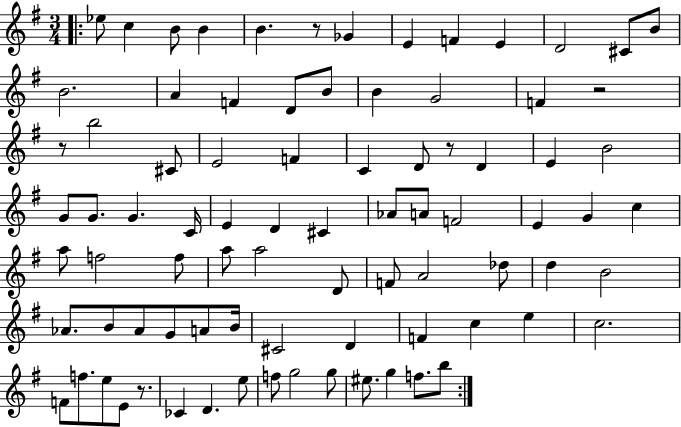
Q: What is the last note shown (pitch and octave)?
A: B5